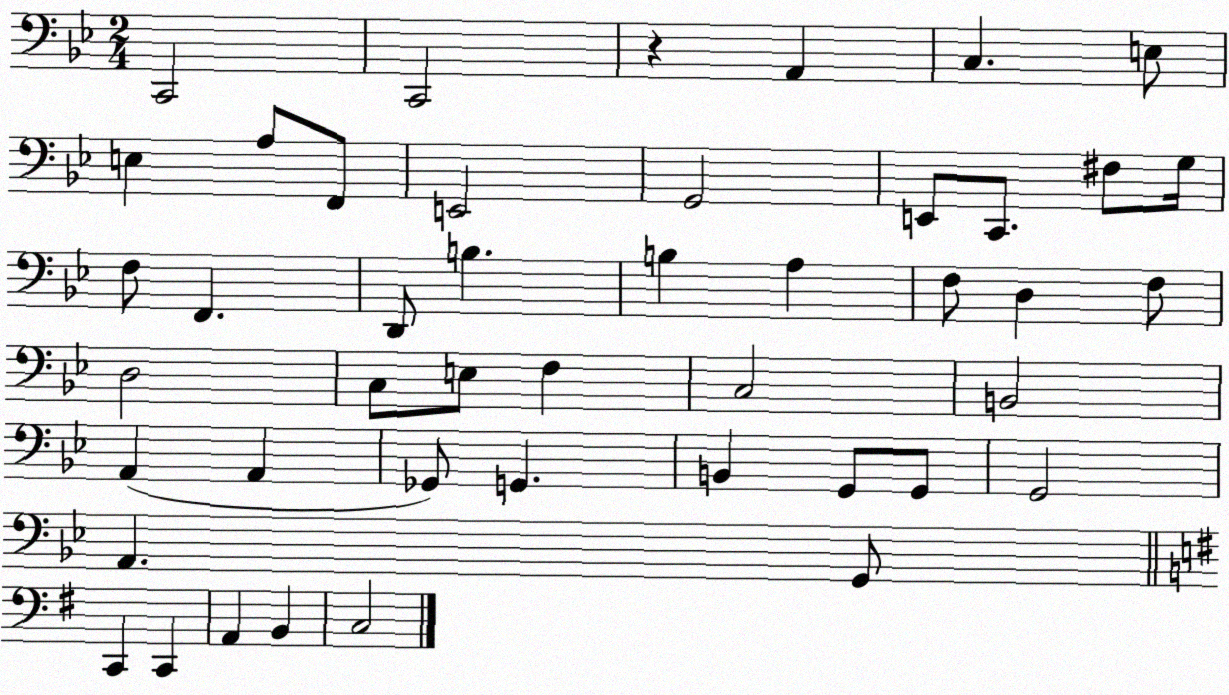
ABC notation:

X:1
T:
M:2/4
L:1/8
K:Bb clef=bass
C,,4 | C,,4 | z2 A,,2 | C,3 =E, |
=E,2 A, F,, | =E,,4 | G,,4 | =E,, C,,3/2 ^F, G,/2 |
F, F,,3 | D,, =B,3 | =B,2 A,2 | F, D,2 F, |
D,4 | C, =E, F,2 | C,4 | =B,,4 |
(A,,2 A,,2 | _G,,) =G,,3 | =B,,2 G,, G,, | G,,4 |
A,,3 G,, ||
K:G clef=bass
C,,2 C,,2 | A,,2 B,,2 | C,4 |]